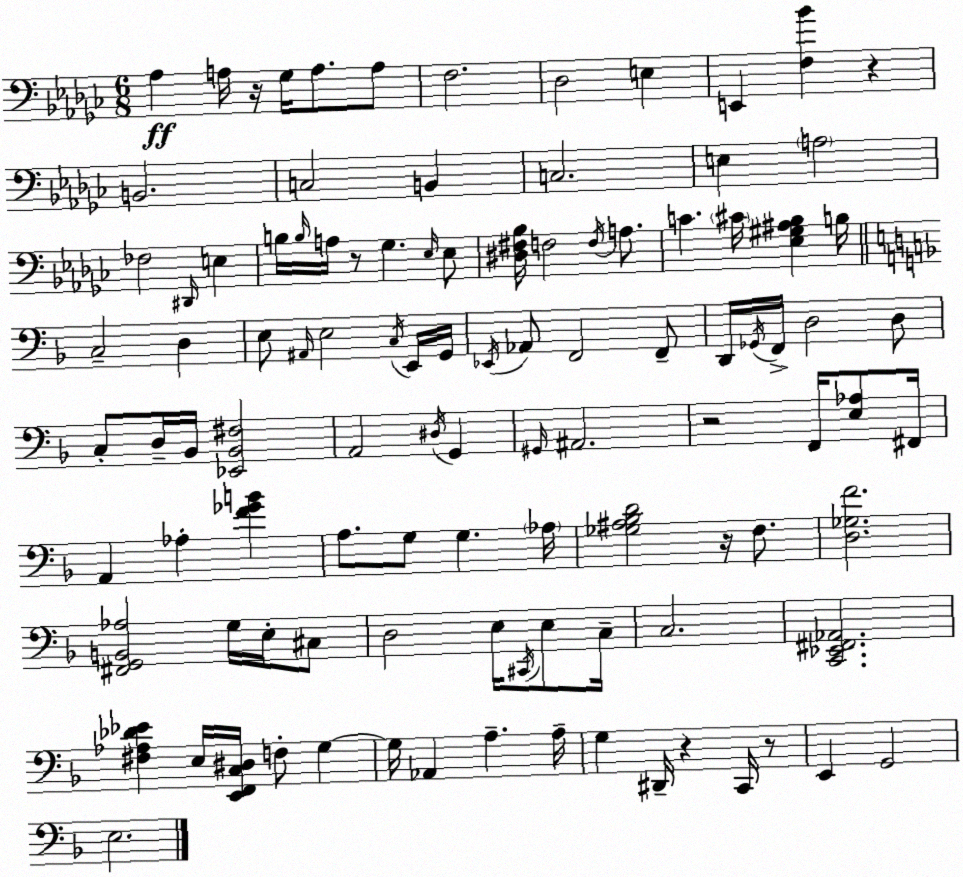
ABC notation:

X:1
T:
M:6/8
L:1/8
K:Ebm clef=bass
!ff!A,2 =A,/2 z/2 G,/2 =A,3/2 =A, | F,6 | D,4 =E,2 | =E,,2 [F,B]2 z2 |
=B,,6 | =C,4 =B,,2 | =C,6 | =E,2 =A,4 |
_F,4 {^D,,/2} =E,2 | =B,/2 {=B,/2} =A,/2 z G,3 {E,/2} E, | [^D,^F,B,]/2 =F,4 {/=F,/2} =A,3/2 | =C3 ^C/2 [E,^G,^A,B,]2 =B,/2 ||
K:Dm clef=bass
!tenuto!C,4 D,2 | E, {^A,,/2} E,4 {/C,/2} E,,/2 G,,/2 | {/_E,,/2} _A,, F,,4 !tenuto!F,, | D,,/2 {/_G,,/2} !accent!F,,/2 D,4 D, |
.C, !tenuto!D,/2 B,,/2 [_E,,B,,^F,]4 | A,,4 {/^D,/2} G,,2 | {^G,,/2} ^A,,6 | z4 F,,/2 [E,_A,] ^F,,/2 |
A,,2 ._A,2 [F_G=B]2 | A,3/2 G, G,3 _A,/2 | [_G,^A,B,D]4 z/2 F,3/2 | [D,_G,F]6 |
[^F,,G,,=B,,_A,]4 G,/2 .E,/2 ^C, | D,4 E,/2 {/^C,,/2} E, !tenuto!=C,/2 | C,6 | [C,,_E,,^F,,_A,,]6 |
[^F,_A,_D_E]2 =E,/2 [=E,,=F,,C,^D,]/2 .=F, G,2- | G,/2 _A,,2 !tenuto!=A,3 !tenuto!=A,/2 | G,2 !tenuto!^D,,/2 z2 C,,/2 z | E,,2 G,,4 |
E,6 |]